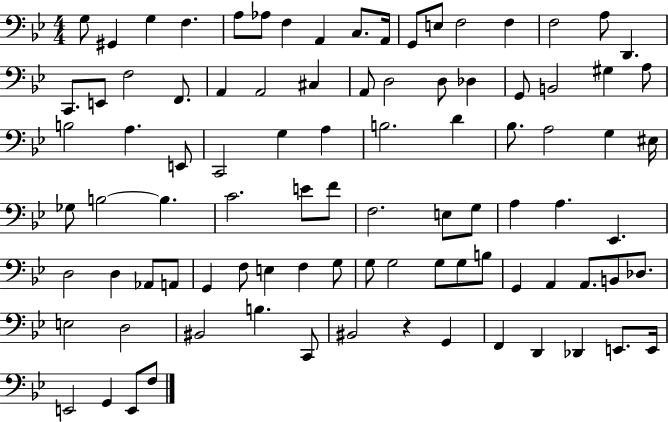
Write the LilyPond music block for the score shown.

{
  \clef bass
  \numericTimeSignature
  \time 4/4
  \key bes \major
  g8 gis,4 g4 f4. | a8 aes8 f4 a,4 c8. a,16 | g,8 e8 f2 f4 | f2 a8 d,4. | \break c,8. e,8 f2 f,8. | a,4 a,2 cis4 | a,8 d2 d8 des4 | g,8 b,2 gis4 a8 | \break b2 a4. e,8 | c,2 g4 a4 | b2. d'4 | bes8. a2 g4 eis16 | \break ges8 b2~ b4. | c'2. e'8 f'8 | f2. e8 g8 | a4 a4. ees,4. | \break d2 d4 aes,8 a,8 | g,4 f8 e4 f4 g8 | g8 g2 g8 g8 b8 | g,4 a,4 a,8. b,8 des8. | \break e2 d2 | bis,2 b4. c,8 | bis,2 r4 g,4 | f,4 d,4 des,4 e,8. e,16 | \break e,2 g,4 e,8 f8 | \bar "|."
}